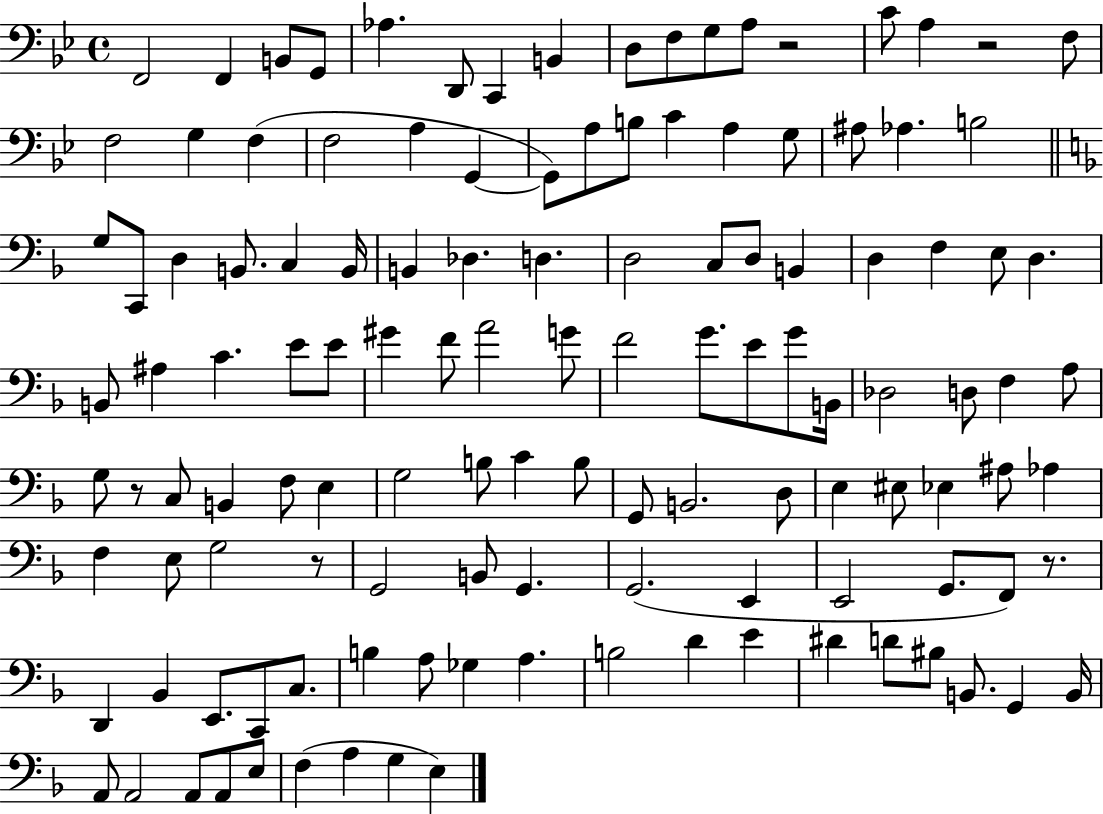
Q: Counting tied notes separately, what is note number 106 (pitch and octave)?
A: D#4